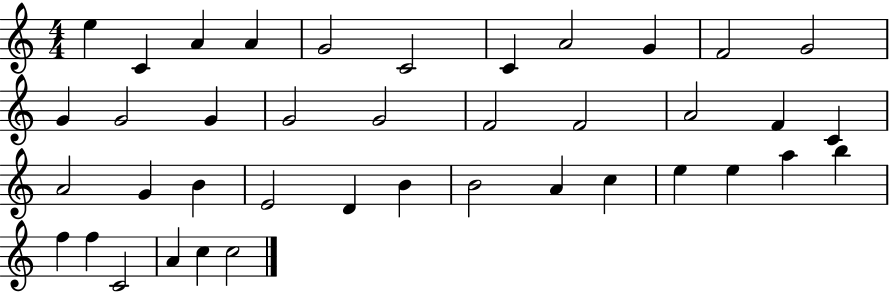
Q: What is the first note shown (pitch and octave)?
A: E5